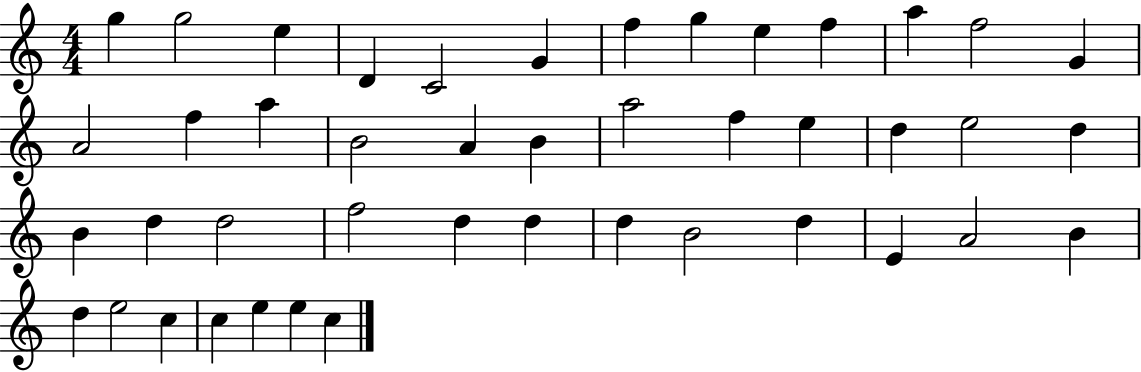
G5/q G5/h E5/q D4/q C4/h G4/q F5/q G5/q E5/q F5/q A5/q F5/h G4/q A4/h F5/q A5/q B4/h A4/q B4/q A5/h F5/q E5/q D5/q E5/h D5/q B4/q D5/q D5/h F5/h D5/q D5/q D5/q B4/h D5/q E4/q A4/h B4/q D5/q E5/h C5/q C5/q E5/q E5/q C5/q